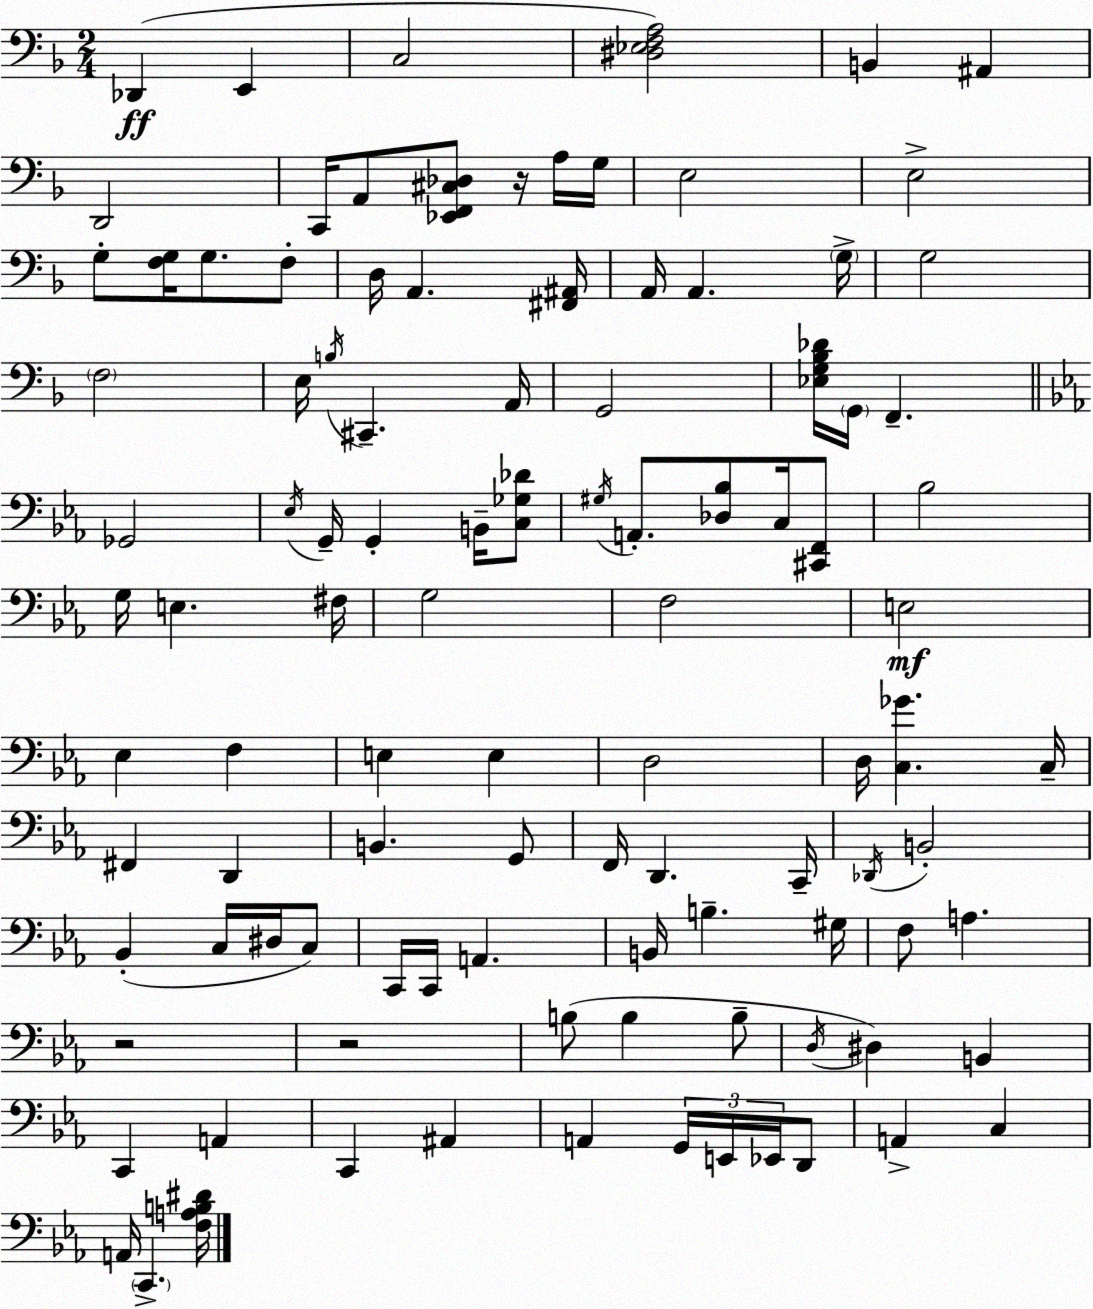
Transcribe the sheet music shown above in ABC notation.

X:1
T:
M:2/4
L:1/8
K:Dm clef=bass
(!ff!_D,,2 E,,2 | C,4 | [^D,_E,F,A,]4) | =B,,2 ^A,,2 |
D,,4 | C,,/2 A,, [_E,,F,,^C,_D,] z/2 A,/2 G,/2 | E,4 | !accent!E,4 |
.G, [F,G,]/2 G,3/2 .F, | D,/2 A,,3 [^F,,^A,,]/2 | A,,/2 A,,3 !accent!G,/2 | G,4 |
F,4 | E,/2 {/=B,/2} !tenuto!^C,,3 A,,/2 | G,,4 | [_E,G,B,_D]/2 G,,/2 !tenuto!F,,3 ||
K:Eb clef=bass
_G,,4 | {/E,/2} !tenuto!G,,/2 .G,,2 !tenuto!=B,,/2 [C,_G,_D] | {/^G,/2} .=A,,3/2 [_D,B,] C,/2 [^C,,F,,] | B,4 |
G,/2 =E,3 ^F,/2 | G,4 | F,4 | !mf!=E,4 |
E,2 F,2 | =E,2 =E,2 | D,4 | D,/2 [C,_G]3 !tenuto!C,/2 |
^F,,2 D,,2 | =B,,3 G,, | F,,/2 D,,3 !tenuto!C,,/2 | {/_D,,/2} .=B,,4 |
(.B,,2 C,/2 ^D,/2 C,) | C,,/2 C,,/2 =A,,3 | =B,,/2 !tenuto!=B,3 ^G,/2 | F, =A,3 |
z4 | z4 | (=B, =B,2 !tenuto!=B, | {/D,/2} ^D,2) =B,,2 |
C,,2 =A,,2 | C,,2 ^A,,2 | =A,,2 (3G,,/2 =E,,/2 _E,,/2 D,, | !accent!=A,,2 C,2 |
=A,,/2 !accent!C,,3 [F,=A,=B,^D]/2 |]